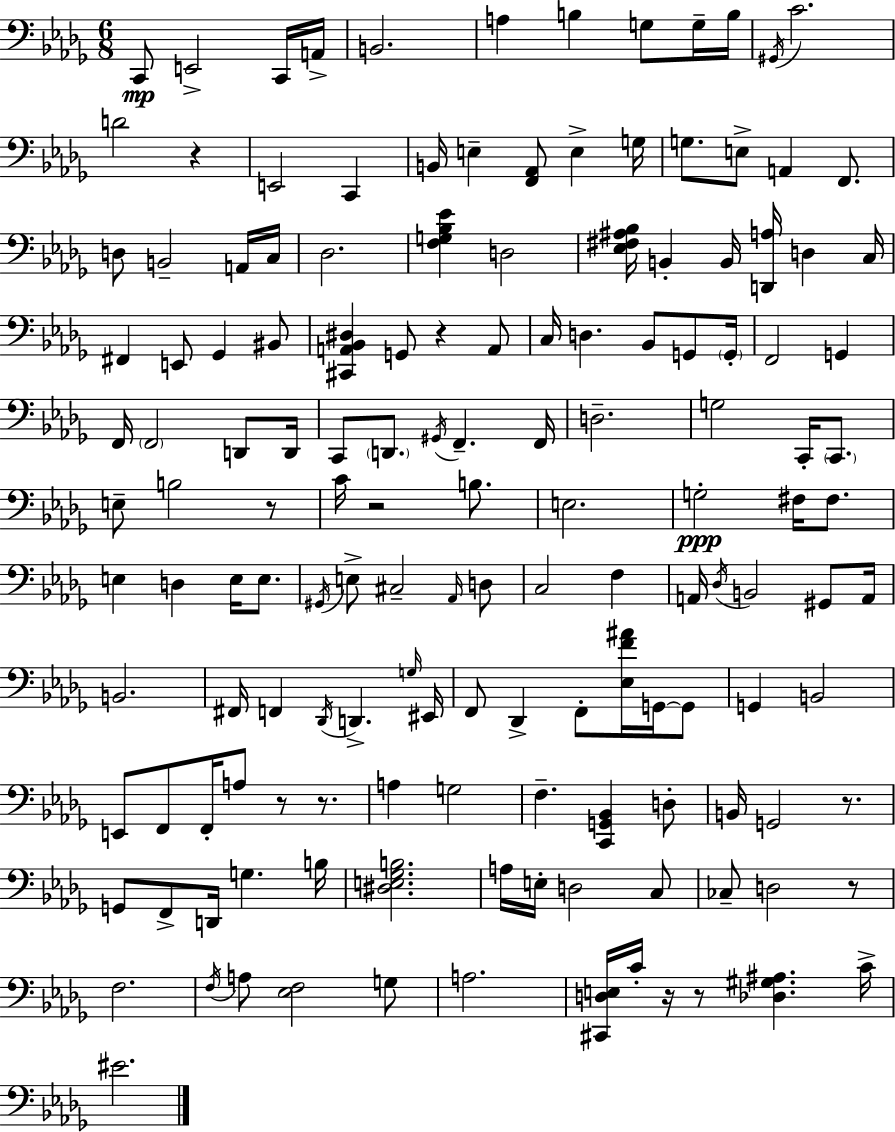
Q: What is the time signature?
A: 6/8